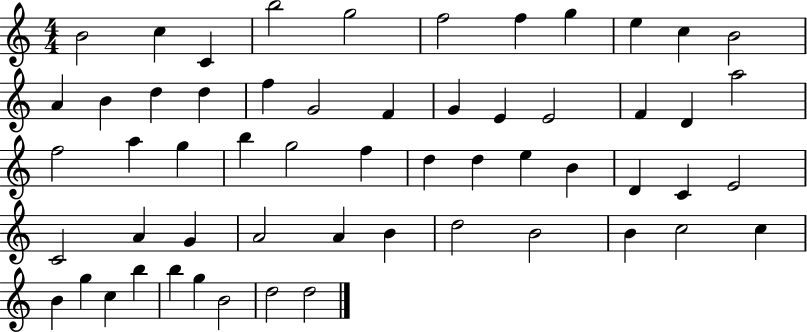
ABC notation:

X:1
T:
M:4/4
L:1/8
K:C
B4 c2 C2 | b4 g4 | f4 f2 g2 | e2 c2 B4 |
A2 B2 d2 d2 | f2 G4 F2 | G2 E2 E4 | F2 D2 a4 |
f4 a2 g2 | b2 g4 f2 | d2 d2 e2 B2 | D2 C2 E4 |
C4 A2 G2 | A4 A2 B2 | d4 B4 | B2 c4 c2 |
B2 g2 c2 b2 | b2 g2 B4 | d4 d4 |]